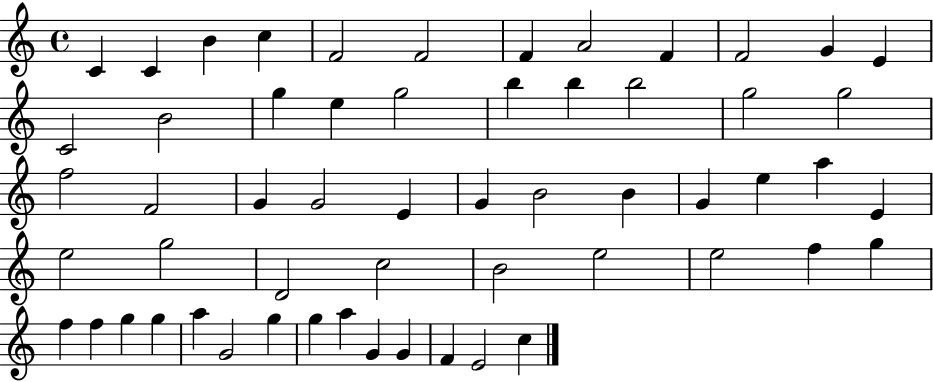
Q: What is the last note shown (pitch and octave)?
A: C5